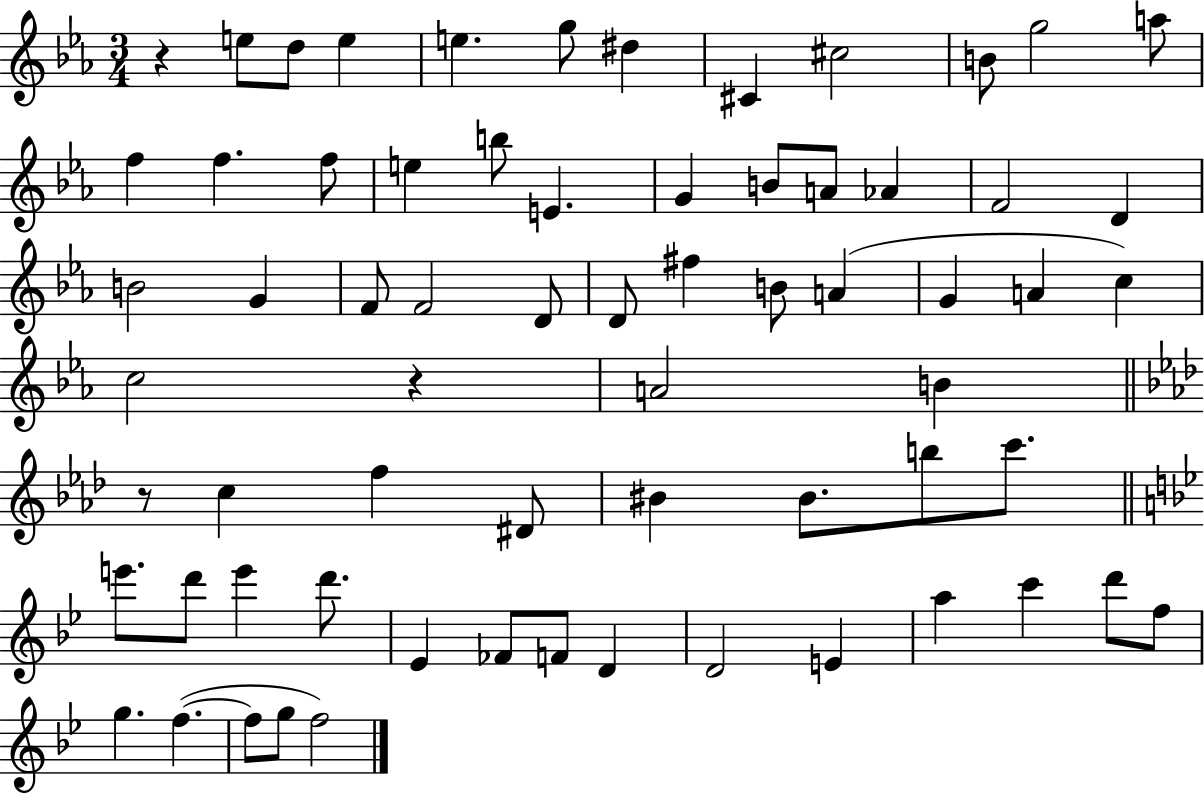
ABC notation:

X:1
T:
M:3/4
L:1/8
K:Eb
z2 =e d =e2 | =e3 g ^d2 | ^C2 ^c4 | =B g4 =a |
f2 f3 f | =e2 =b =E3 | G2 =B =A _A2 | F4 D2 |
=B4 G2 | F F4 D | D ^f2 =B (=A2 | G2 =A2 c2) |
c4 z2 | =A4 =B2 ||
K:Fm
z c2 f2 ^D | ^B2 ^B3/2 =b c'3/2 ||
K:Bb
=e'3/2 d' =e'2 d'3/2 | E2 _F =F D2 | D4 =E2 | a2 c'2 d' f |
g3 (f3- | f g f4) |]